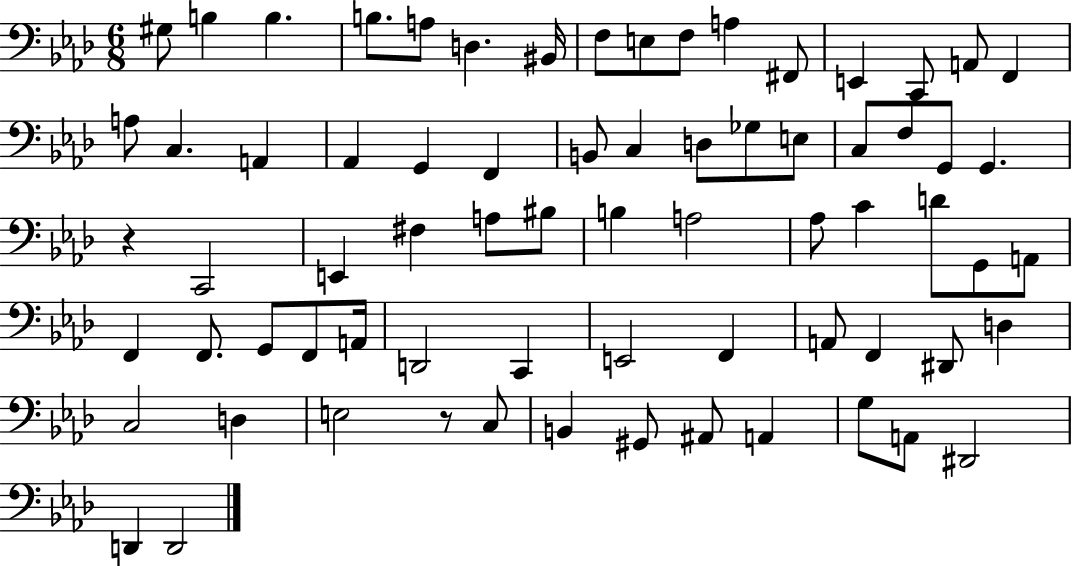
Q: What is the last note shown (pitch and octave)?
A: D2